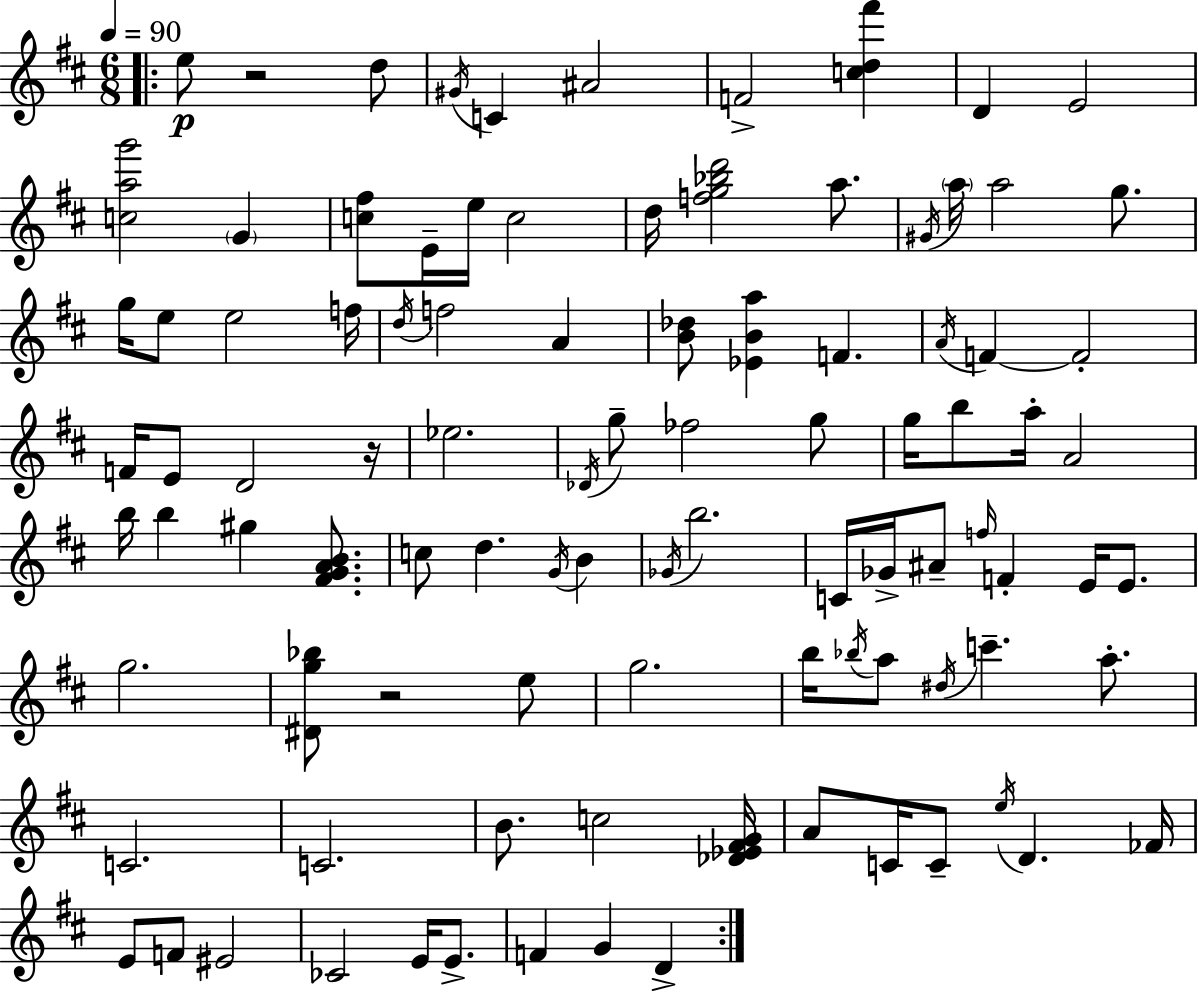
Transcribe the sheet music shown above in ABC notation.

X:1
T:
M:6/8
L:1/8
Q:1/4=90
K:D
|: !p!e z4 d | {/^G/2} =C2 ^A4 | !accent!=F4 [=cd^f']2 | D2 E4 |
[=cag']4 G2 | [=cf] !tenuto!E/2 e/2 =c4 | d/2 [=fg_bd']4 a3/2 | {/^G/2} a/2 a4 =g3/2 |
g/2 e e4 =f/2 | {/d/2} =f4 A2 | [B_d] [_EBa]2 =F3 | {/A/2} =F2- .=F4 |
=F/2 E D4 z/2 | _e6 | {/_D/2} !tenuto!g _f4 g | g/2 b .a/2 A4 |
b/2 b2 ^g2 [F=GAB]3/2 | =c d3 {/G/2} B2 | {/_G/2} b6 | =C/2 !accent!_G/2 !tenuto!^A {=f/2} .=F2 E/2 E3/2 |
g6 | [^Dg_b] z4 e | g6 | b/2 {/_b/2} a {/^d/2} !tenuto!=c'3 .a3/2 |
=C6 | =C6 | B3/2 =c4 [_D_EFG]/2 | A =C/2 !tenuto!=C {/e/2} D3 _F/2 |
E =F ^E4 | _C4 E/2 !accent!E3/2 | =F2 G2 !accent!D2 :|